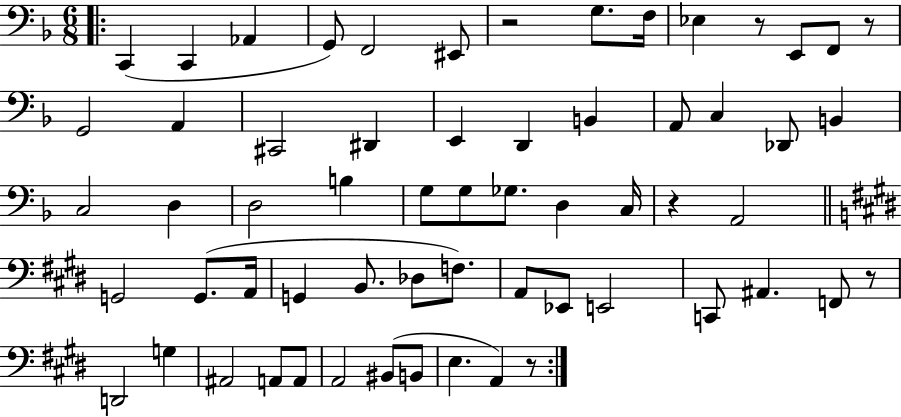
C2/q C2/q Ab2/q G2/e F2/h E#2/e R/h G3/e. F3/s Eb3/q R/e E2/e F2/e R/e G2/h A2/q C#2/h D#2/q E2/q D2/q B2/q A2/e C3/q Db2/e B2/q C3/h D3/q D3/h B3/q G3/e G3/e Gb3/e. D3/q C3/s R/q A2/h G2/h G2/e. A2/s G2/q B2/e. Db3/e F3/e. A2/e Eb2/e E2/h C2/e A#2/q. F2/e R/e D2/h G3/q A#2/h A2/e A2/e A2/h B#2/e B2/e E3/q. A2/q R/e